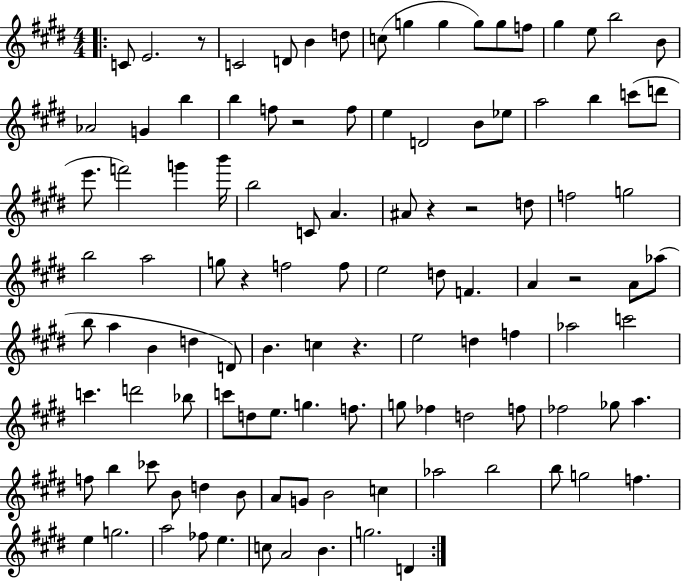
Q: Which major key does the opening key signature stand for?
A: E major